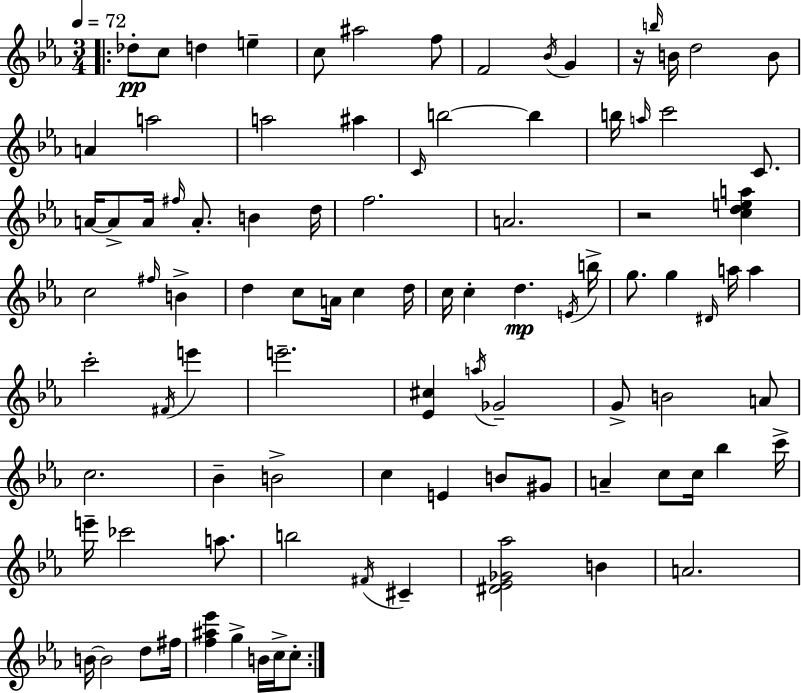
{
  \clef treble
  \numericTimeSignature
  \time 3/4
  \key ees \major
  \tempo 4 = 72
  \repeat volta 2 { \bar ".|:" des''8-.\pp c''8 d''4 e''4-- | c''8 ais''2 f''8 | f'2 \acciaccatura { bes'16 } g'4 | r16 \grace { b''16 } b'16 d''2 b'8 | \break a'4 a''2 | a''2 ais''4 | \grace { c'16 } b''2~ b''4 | b''16 \grace { a''16 } c'''2 c'8. | \break a'16~ a'8-> a'16 \grace { fis''16 } a'8.-. b'4 d''16 | f''2. | a'2. | r2 <c'' d'' e'' a''>4 | \break c''2 \grace { fis''16 } b'4-> | d''4 c''8 a'16 c''4 d''16 | c''16 c''4-. d''4.\mp \acciaccatura { e'16 } b''16-> | g''8. g''4 \grace { dis'16 } a''16 a''4 | \break c'''2-. \acciaccatura { fis'16 } e'''4 | e'''2.-- | <ees' cis''>4 \acciaccatura { a''16 } ges'2-- | g'8-> b'2 a'8 | \break c''2. | bes'4-- b'2-> | c''4 e'4 b'8 gis'8 | a'4-- c''8 c''16 bes''4 c'''16-> | \break e'''16-- ces'''2 a''8. | b''2 \acciaccatura { fis'16 } cis'4-- | <dis' ees' ges' aes''>2 b'4 | a'2. | \break b'16~ b'2 d''8 fis''16 | <f'' ais'' ees'''>4 g''4-> b'16 c''16-> c''8-. | }
}